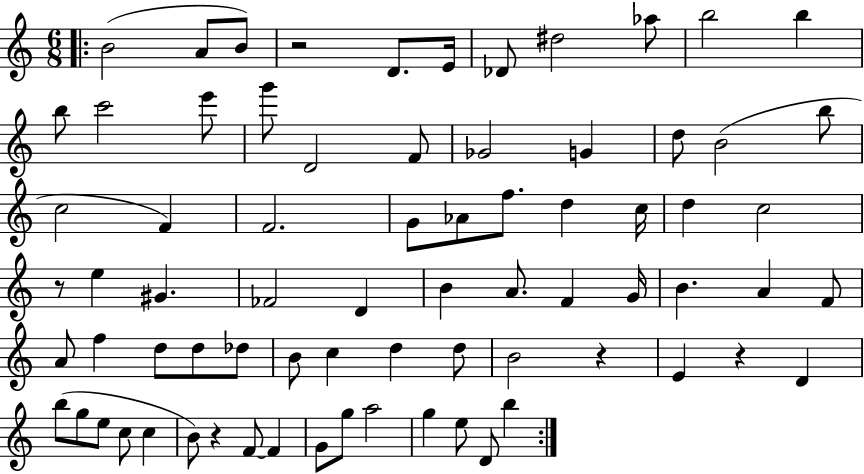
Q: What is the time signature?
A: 6/8